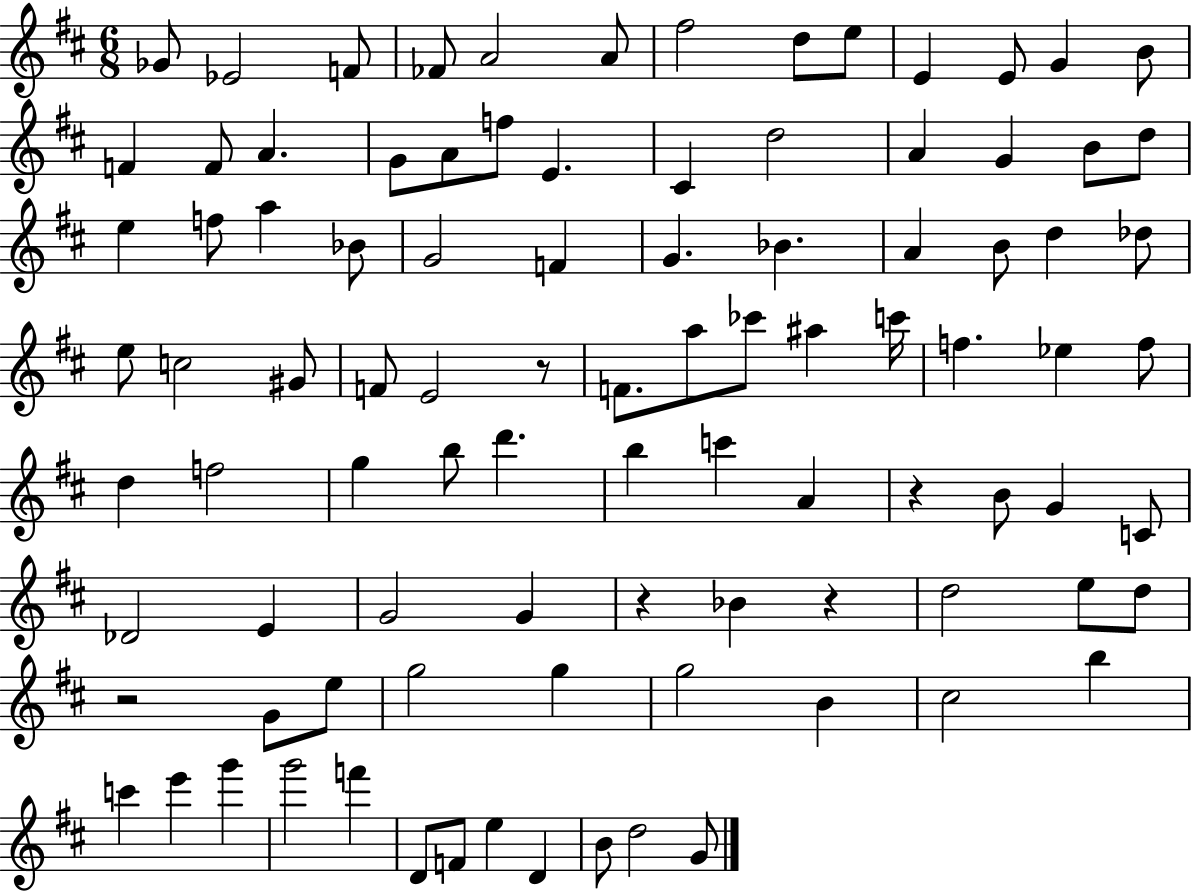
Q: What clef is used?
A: treble